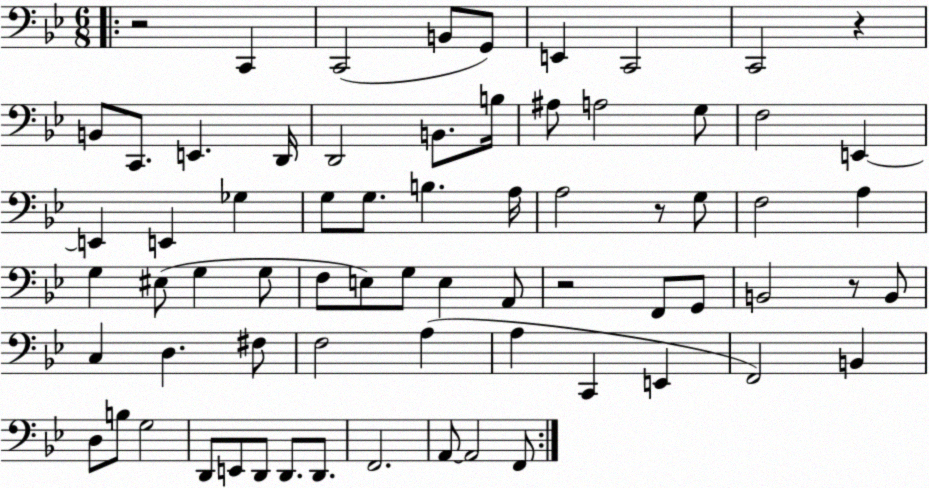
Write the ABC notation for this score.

X:1
T:
M:6/8
L:1/8
K:Bb clef=bass
|: z4 C,,2 | (C,,4 =B,, G,,) | =E,,2 C,,4 | C,,4 z2 |
=B,, C,,3/2 =E,,3 D,,/2 | D,,4 =B,,3/2 =B,/2 | ^A, =A,4 G, | F,4 =E,,2- |
=E,,2 =E,,2 _G,2 | G, G,3/2 =B,3 A,/2 | A,4 z G, | F,4 A,2 |
G,2 (^E, G,2 G, | F, =E,) G, =E,2 A,, | z4 F,, G,, | =B,,4 z =B,, |
C,2 D,3 ^F, | F,4 (A,2 | A,2 C,,2 =E,,2 | F,,4) =B,,2 |
D, =B, G,4 | D,, =E,, D,, D,,3/2 D,,3/2 | F,,6 | A,,- A,,4 F,, :|